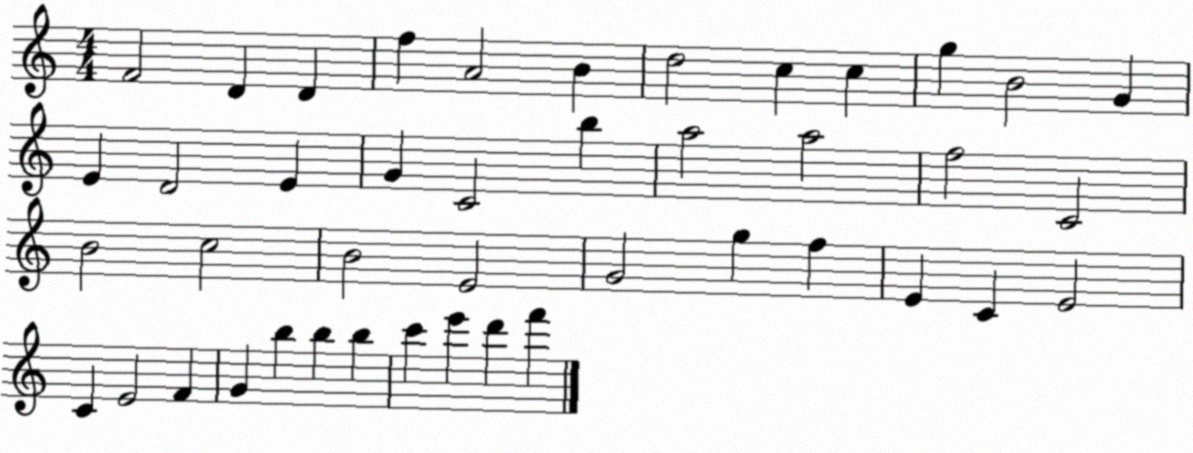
X:1
T:
M:4/4
L:1/8
K:C
F4 D2 D2 | f2 A4 B2 | d4 c2 c2 | g2 B4 G2 |
E2 D4 E2 | G2 C4 b2 | a4 a4 | f4 C4 |
B4 c4 | B4 E4 | G4 g2 f2 | E2 C2 E4 |
C2 E4 F2 | G2 b2 b2 b2 | c'2 e'2 d'2 f'2 |]